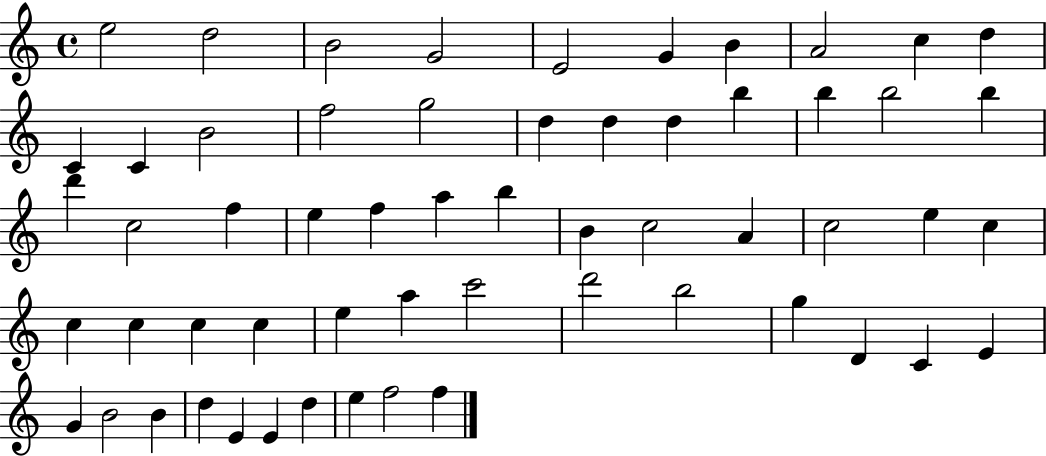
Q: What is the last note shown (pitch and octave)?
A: F5